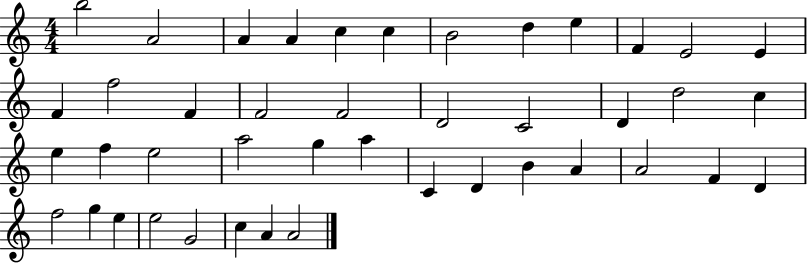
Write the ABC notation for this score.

X:1
T:
M:4/4
L:1/8
K:C
b4 A4 | A2 A2 c2 c2 | B4 d2 e2 | F2 E4 E2 |
F2 f4 F2 | F4 F4 | D4 C4 | D2 d4 c2 |
e2 f2 e4 | a4 g2 a2 | C2 D2 B2 A2 | A4 F2 D2 |
f4 g2 e2 | e4 G4 | c2 A2 A4 |]